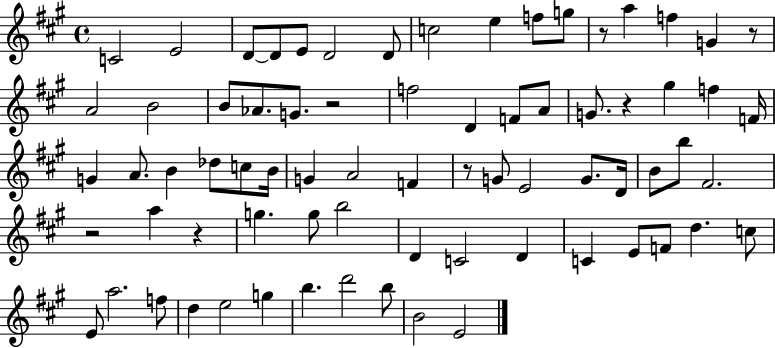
C4/h E4/h D4/e D4/e E4/e D4/h D4/e C5/h E5/q F5/e G5/e R/e A5/q F5/q G4/q R/e A4/h B4/h B4/e Ab4/e. G4/e. R/h F5/h D4/q F4/e A4/e G4/e. R/q G#5/q F5/q F4/s G4/q A4/e. B4/q Db5/e C5/e B4/s G4/q A4/h F4/q R/e G4/e E4/h G4/e. D4/s B4/e B5/e F#4/h. R/h A5/q R/q G5/q. G5/e B5/h D4/q C4/h D4/q C4/q E4/e F4/e D5/q. C5/e E4/e A5/h. F5/e D5/q E5/h G5/q B5/q. D6/h B5/e B4/h E4/h